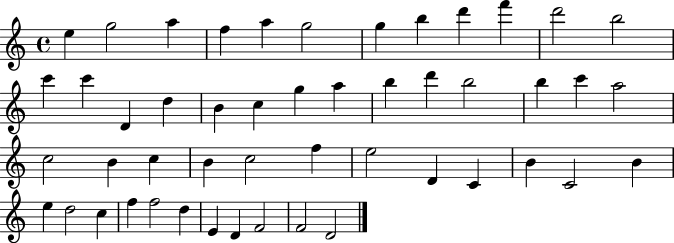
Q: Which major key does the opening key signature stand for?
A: C major